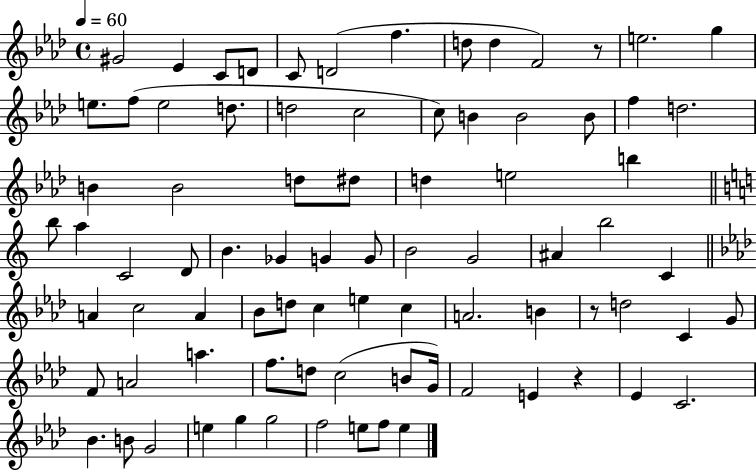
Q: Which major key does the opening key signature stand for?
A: Ab major